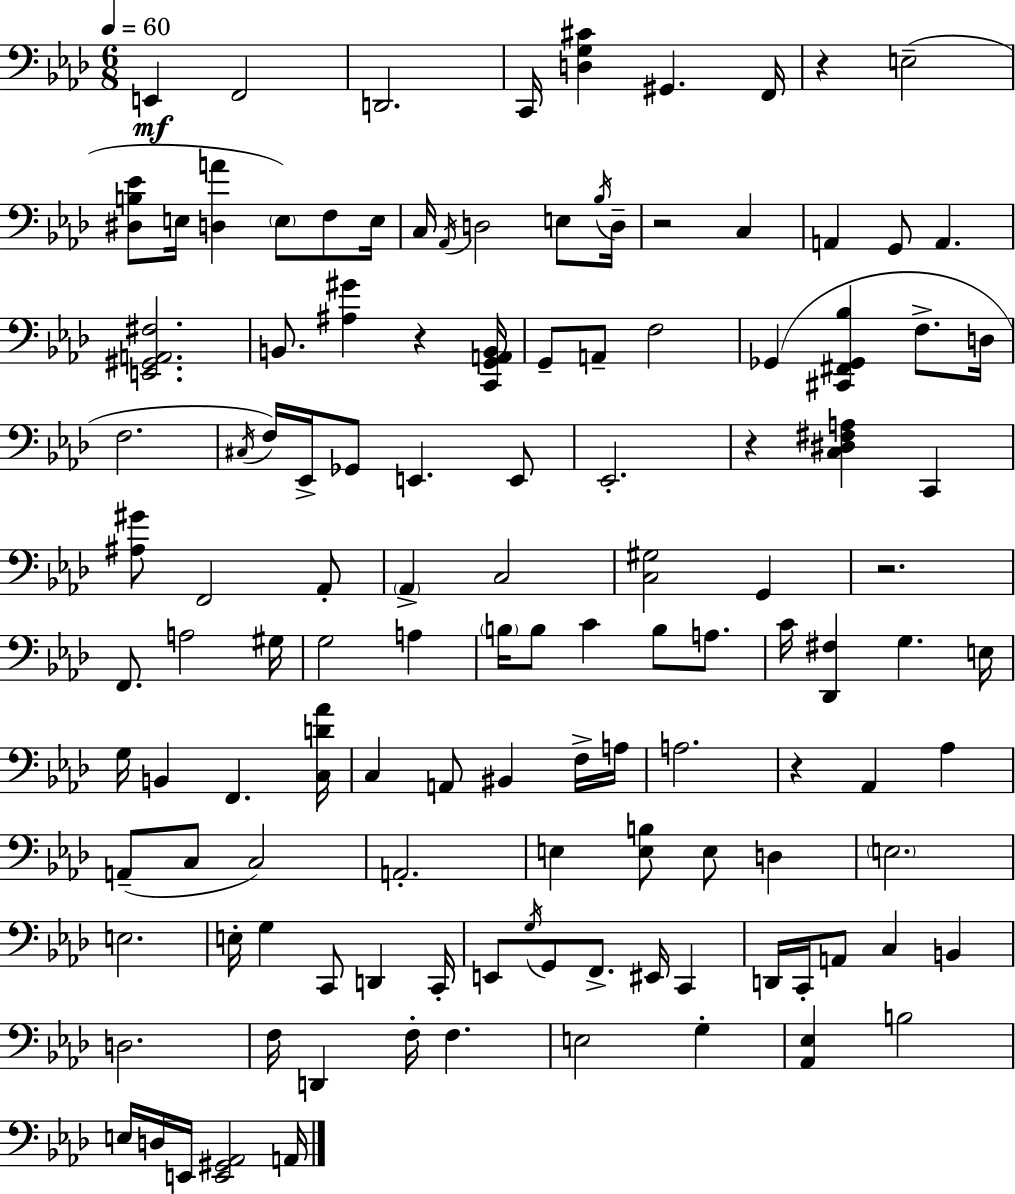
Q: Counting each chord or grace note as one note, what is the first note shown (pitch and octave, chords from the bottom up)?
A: E2